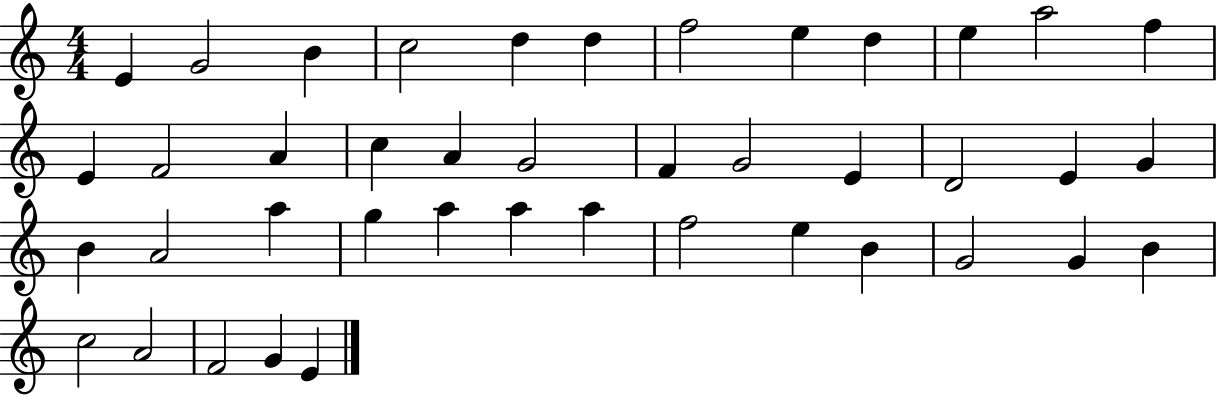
E4/q G4/h B4/q C5/h D5/q D5/q F5/h E5/q D5/q E5/q A5/h F5/q E4/q F4/h A4/q C5/q A4/q G4/h F4/q G4/h E4/q D4/h E4/q G4/q B4/q A4/h A5/q G5/q A5/q A5/q A5/q F5/h E5/q B4/q G4/h G4/q B4/q C5/h A4/h F4/h G4/q E4/q